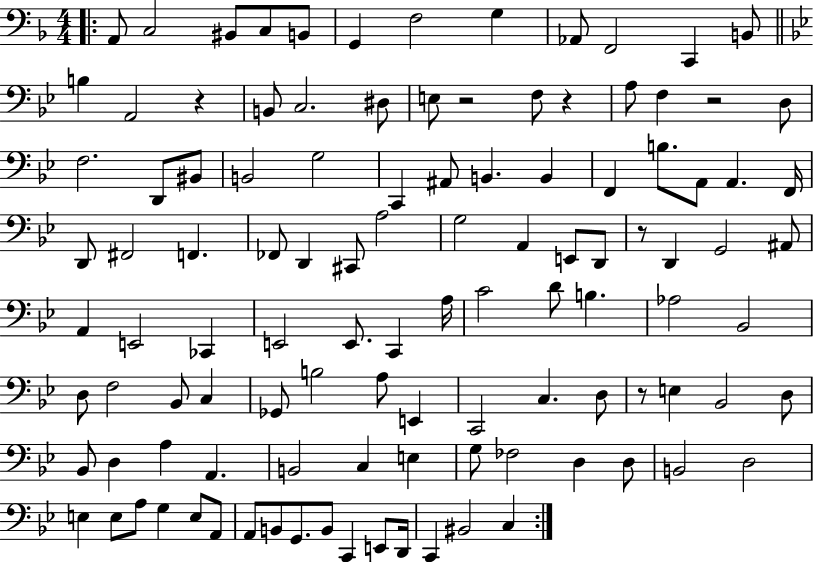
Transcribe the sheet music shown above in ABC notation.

X:1
T:
M:4/4
L:1/8
K:F clef=bass
|: A,, C,4 ^B,, C, =B,, | G,,2 F,4 G,2 | _A,, F,,4 C,,2 =B,, ||
K:Bb clef=bass
=B,2 A,,4 z2 | =B,, C,6 ^D, | =E, z4 F, z2 | A, F,2 z4 D, |
F,6 D,, ^B,, | =B,,4 G,4 | C,,2 ^A,, =B,,3 =B,,2 | F,,2 =B,3/2 A,, A,,3 F,,/2 |
D,, ^F,,4 =F,,3 | _F,, D,,2 ^C,, A,4 | G,4 A,,2 =E,, D,, | z D,,2 G,,4 ^A,, |
A,,2 =E,,4 _C,,2 | =E,,4 =E,,3/2 C,,2 A,/2 | C4 D =B,3 | _A,4 B,,4 |
D, F,4 B,, C,2 | _G,, =B,4 A, =E,,2 | C,,4 C,3 D, | z =E,2 B,,4 D, |
B,, D,2 A,2 A,,3 | =B,,4 C,2 =E,2 | G, _F,4 D,2 D, | =B,,4 D,4 |
=E,2 =E, A, G,2 =E, A,, | A,, =B,, G,,3/2 =B,, C,,2 =E,, D,,/2 | C,,2 ^B,,4 C,2 :|